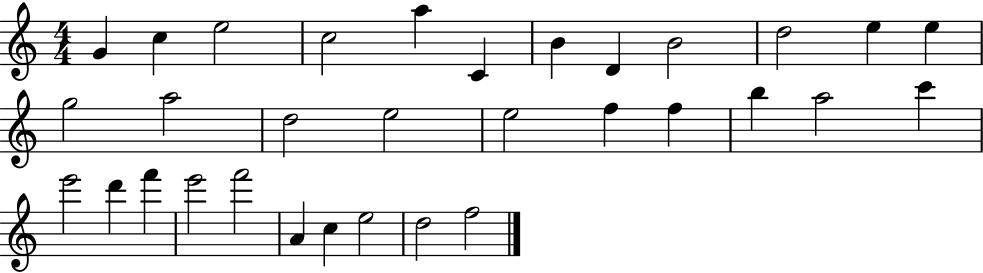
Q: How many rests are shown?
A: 0